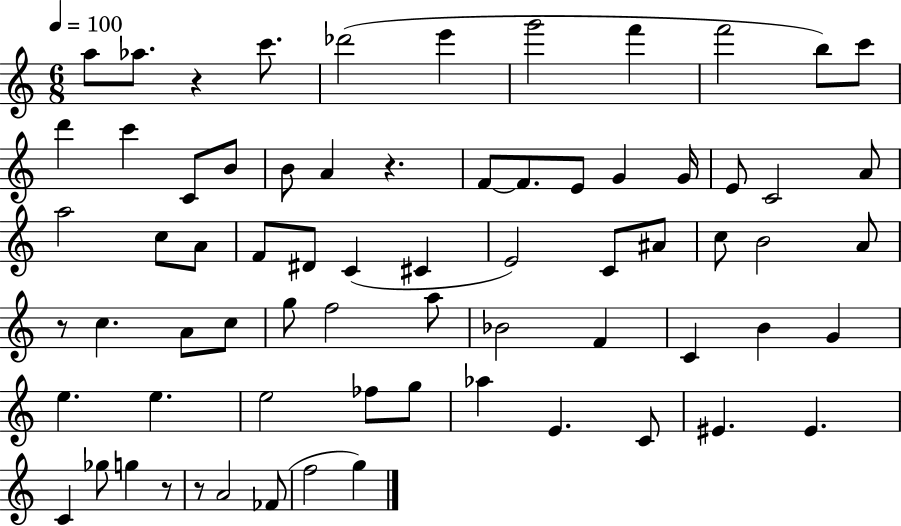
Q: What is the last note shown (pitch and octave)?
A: G5